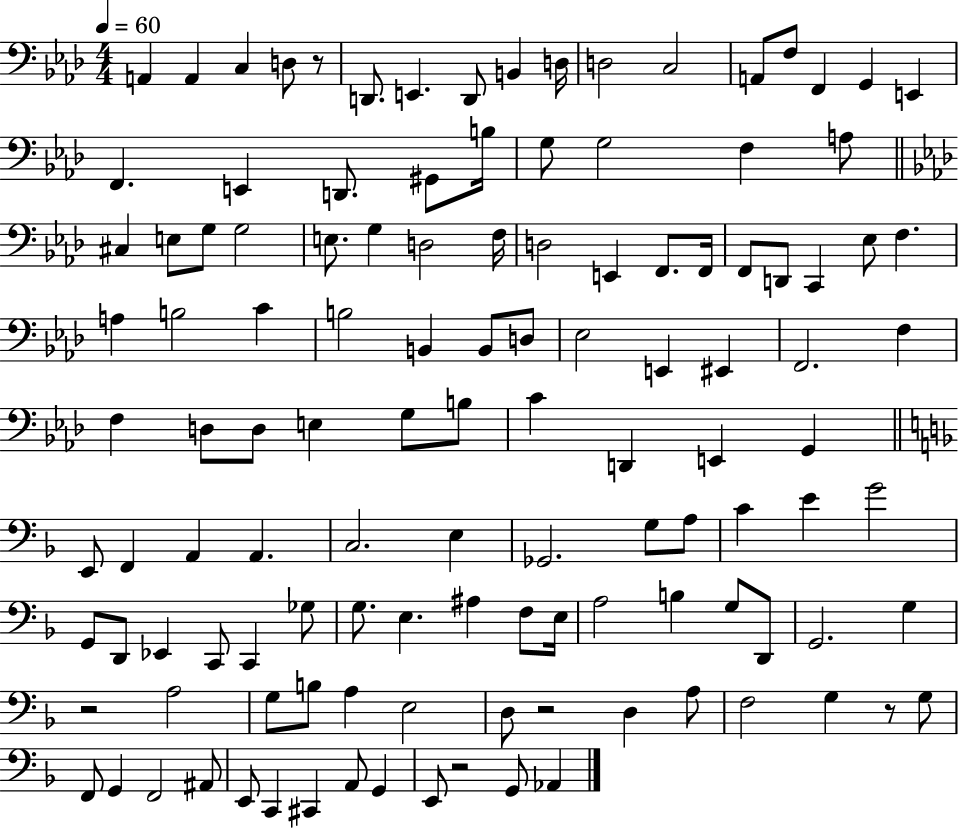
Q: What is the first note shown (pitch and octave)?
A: A2